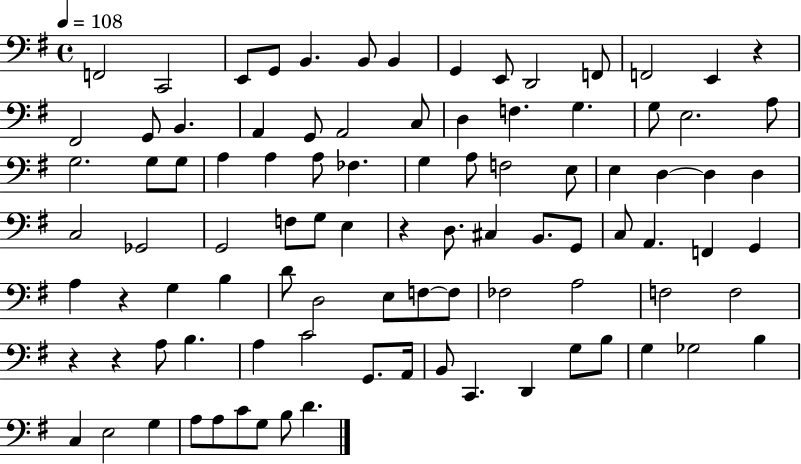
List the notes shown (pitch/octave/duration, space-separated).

F2/h C2/h E2/e G2/e B2/q. B2/e B2/q G2/q E2/e D2/h F2/e F2/h E2/q R/q F#2/h G2/e B2/q. A2/q G2/e A2/h C3/e D3/q F3/q. G3/q. G3/e E3/h. A3/e G3/h. G3/e G3/e A3/q A3/q A3/e Fb3/q. G3/q A3/e F3/h E3/e E3/q D3/q D3/q D3/q C3/h Gb2/h G2/h F3/e G3/e E3/q R/q D3/e. C#3/q B2/e. G2/e C3/e A2/q. F2/q G2/q A3/q R/q G3/q B3/q D4/e D3/h E3/e F3/e F3/e Fb3/h A3/h F3/h F3/h R/q R/q A3/e B3/q. A3/q C4/h G2/e. A2/s B2/e C2/q. D2/q G3/e B3/e G3/q Gb3/h B3/q C3/q E3/h G3/q A3/e A3/e C4/e G3/e B3/e D4/q.